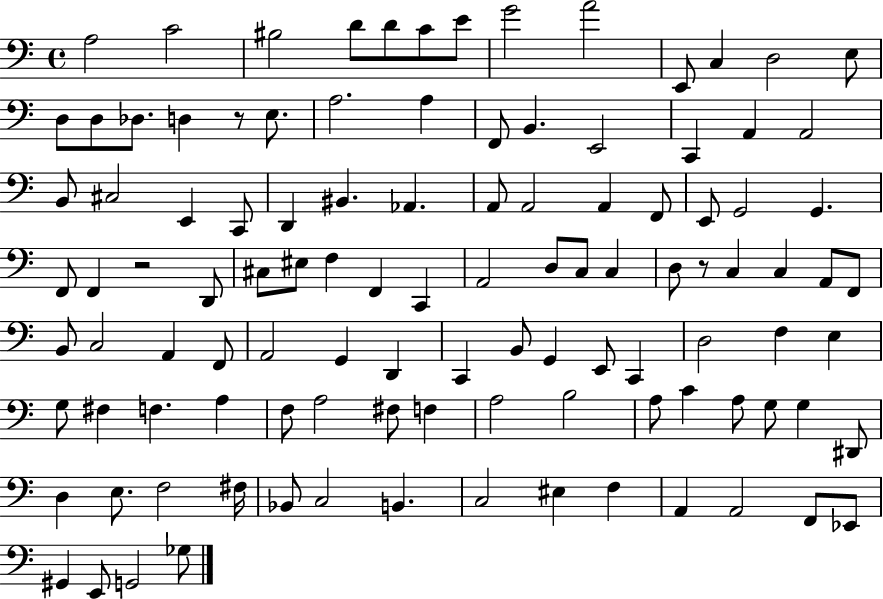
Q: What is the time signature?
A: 4/4